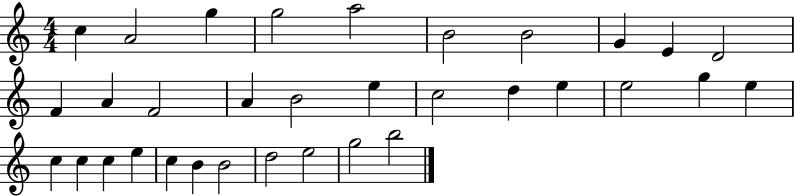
{
  \clef treble
  \numericTimeSignature
  \time 4/4
  \key c \major
  c''4 a'2 g''4 | g''2 a''2 | b'2 b'2 | g'4 e'4 d'2 | \break f'4 a'4 f'2 | a'4 b'2 e''4 | c''2 d''4 e''4 | e''2 g''4 e''4 | \break c''4 c''4 c''4 e''4 | c''4 b'4 b'2 | d''2 e''2 | g''2 b''2 | \break \bar "|."
}